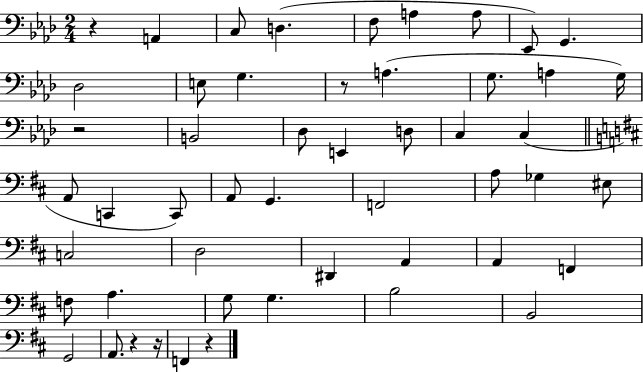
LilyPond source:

{
  \clef bass
  \numericTimeSignature
  \time 2/4
  \key aes \major
  r4 a,4 | c8 d4.( | f8 a4 a8 | ees,8) g,4. | \break des2 | e8 g4. | r8 a4.( | g8. a4 g16) | \break r2 | b,2 | des8 e,4 d8 | c4 c4( | \break \bar "||" \break \key b \minor a,8 c,4 c,8) | a,8 g,4. | f,2 | a8 ges4 eis8 | \break c2 | d2 | dis,4 a,4 | a,4 f,4 | \break f8 a4. | g8 g4. | b2 | b,2 | \break g,2 | a,8. r4 r16 | f,4 r4 | \bar "|."
}